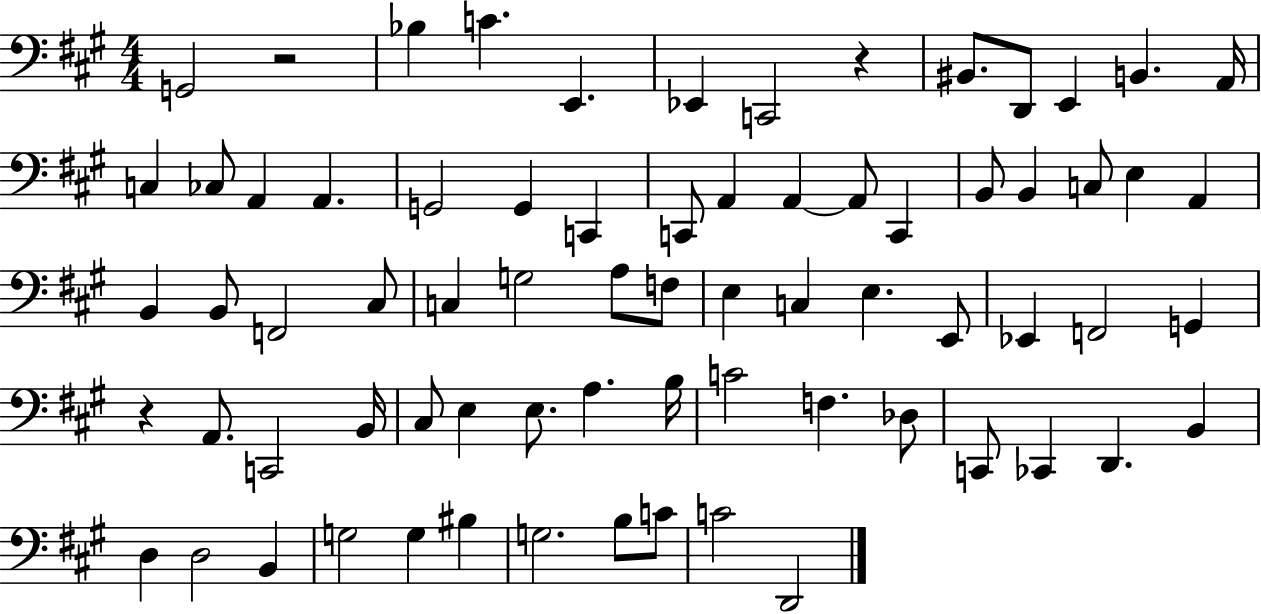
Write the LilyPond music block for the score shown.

{
  \clef bass
  \numericTimeSignature
  \time 4/4
  \key a \major
  g,2 r2 | bes4 c'4. e,4. | ees,4 c,2 r4 | bis,8. d,8 e,4 b,4. a,16 | \break c4 ces8 a,4 a,4. | g,2 g,4 c,4 | c,8 a,4 a,4~ a,8 c,4 | b,8 b,4 c8 e4 a,4 | \break b,4 b,8 f,2 cis8 | c4 g2 a8 f8 | e4 c4 e4. e,8 | ees,4 f,2 g,4 | \break r4 a,8. c,2 b,16 | cis8 e4 e8. a4. b16 | c'2 f4. des8 | c,8 ces,4 d,4. b,4 | \break d4 d2 b,4 | g2 g4 bis4 | g2. b8 c'8 | c'2 d,2 | \break \bar "|."
}